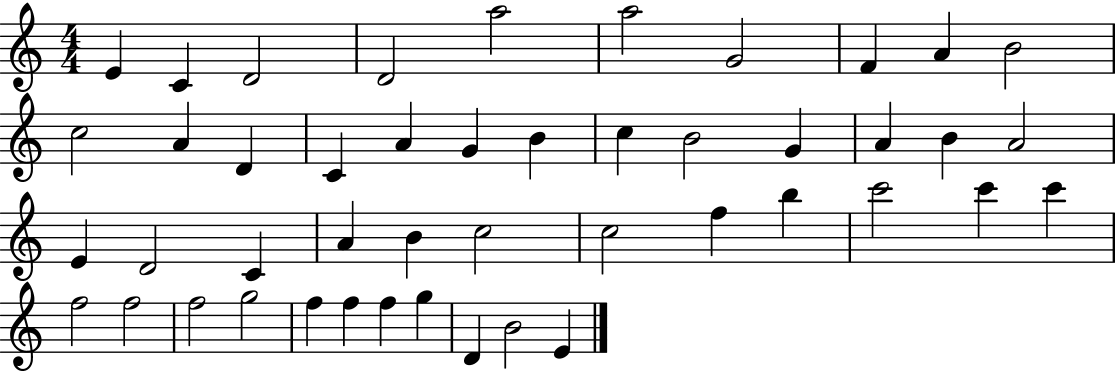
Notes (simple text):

E4/q C4/q D4/h D4/h A5/h A5/h G4/h F4/q A4/q B4/h C5/h A4/q D4/q C4/q A4/q G4/q B4/q C5/q B4/h G4/q A4/q B4/q A4/h E4/q D4/h C4/q A4/q B4/q C5/h C5/h F5/q B5/q C6/h C6/q C6/q F5/h F5/h F5/h G5/h F5/q F5/q F5/q G5/q D4/q B4/h E4/q